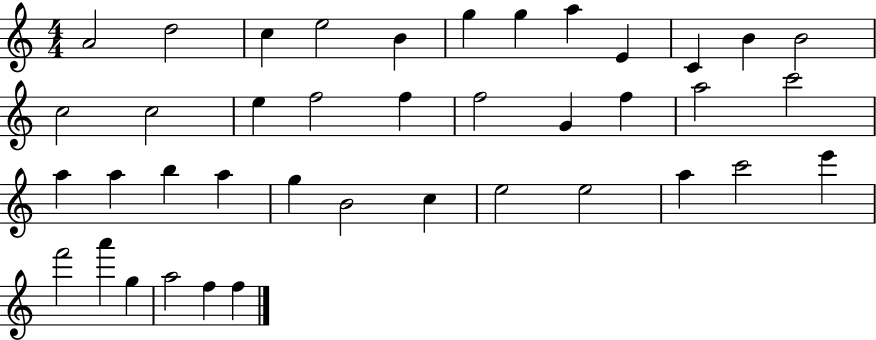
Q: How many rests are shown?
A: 0